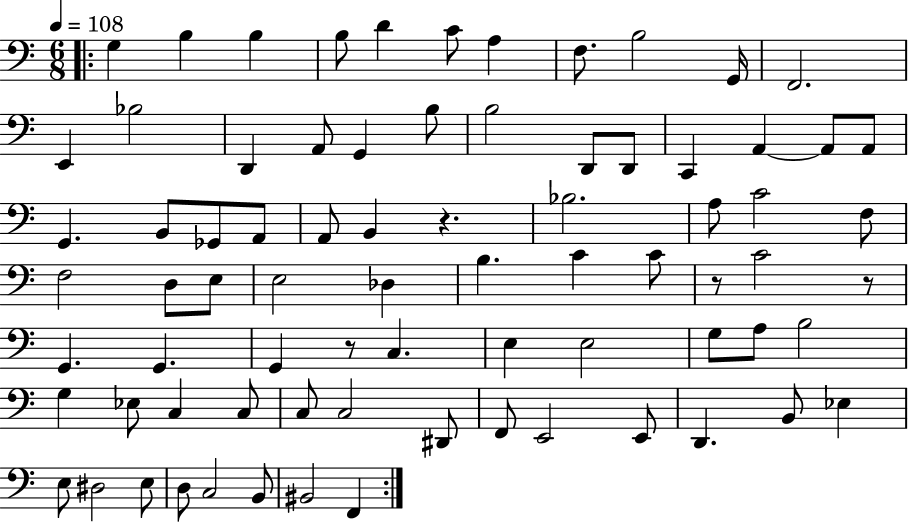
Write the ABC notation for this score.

X:1
T:
M:6/8
L:1/8
Q:1/4=108
K:C clef=bass
|: G,2 B,2 B,2 | B, D2 C A,2 | F,3/2 B,4 G,,/2 | F,,6 |
E,,2 _B,4 | D,,2 A,, G,,2 B, | B,4 D,, D,, | C,,2 A,,2- A,, A,, |
G,,3 B,, _G,, A,, | A,, B,,2 z3 | _B,6 | A, C4 F, |
F,4 D, E, | E,4 _D,2 | B,3 C2 C | z C4 z |
G,,3 G,,3 | G,,2 z C,3 | E,2 E,4 | G, A, B,4 |
G,2 _E, C,2 C, | C, C,4 ^D,, | F,, E,,4 E,, | D,,3 B,, _E,2 |
E, ^D,4 E, | D, C,4 B,, | ^B,,4 F,,2 :|